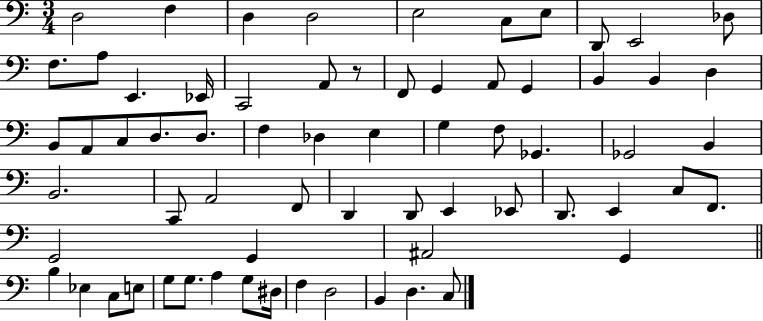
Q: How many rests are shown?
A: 1